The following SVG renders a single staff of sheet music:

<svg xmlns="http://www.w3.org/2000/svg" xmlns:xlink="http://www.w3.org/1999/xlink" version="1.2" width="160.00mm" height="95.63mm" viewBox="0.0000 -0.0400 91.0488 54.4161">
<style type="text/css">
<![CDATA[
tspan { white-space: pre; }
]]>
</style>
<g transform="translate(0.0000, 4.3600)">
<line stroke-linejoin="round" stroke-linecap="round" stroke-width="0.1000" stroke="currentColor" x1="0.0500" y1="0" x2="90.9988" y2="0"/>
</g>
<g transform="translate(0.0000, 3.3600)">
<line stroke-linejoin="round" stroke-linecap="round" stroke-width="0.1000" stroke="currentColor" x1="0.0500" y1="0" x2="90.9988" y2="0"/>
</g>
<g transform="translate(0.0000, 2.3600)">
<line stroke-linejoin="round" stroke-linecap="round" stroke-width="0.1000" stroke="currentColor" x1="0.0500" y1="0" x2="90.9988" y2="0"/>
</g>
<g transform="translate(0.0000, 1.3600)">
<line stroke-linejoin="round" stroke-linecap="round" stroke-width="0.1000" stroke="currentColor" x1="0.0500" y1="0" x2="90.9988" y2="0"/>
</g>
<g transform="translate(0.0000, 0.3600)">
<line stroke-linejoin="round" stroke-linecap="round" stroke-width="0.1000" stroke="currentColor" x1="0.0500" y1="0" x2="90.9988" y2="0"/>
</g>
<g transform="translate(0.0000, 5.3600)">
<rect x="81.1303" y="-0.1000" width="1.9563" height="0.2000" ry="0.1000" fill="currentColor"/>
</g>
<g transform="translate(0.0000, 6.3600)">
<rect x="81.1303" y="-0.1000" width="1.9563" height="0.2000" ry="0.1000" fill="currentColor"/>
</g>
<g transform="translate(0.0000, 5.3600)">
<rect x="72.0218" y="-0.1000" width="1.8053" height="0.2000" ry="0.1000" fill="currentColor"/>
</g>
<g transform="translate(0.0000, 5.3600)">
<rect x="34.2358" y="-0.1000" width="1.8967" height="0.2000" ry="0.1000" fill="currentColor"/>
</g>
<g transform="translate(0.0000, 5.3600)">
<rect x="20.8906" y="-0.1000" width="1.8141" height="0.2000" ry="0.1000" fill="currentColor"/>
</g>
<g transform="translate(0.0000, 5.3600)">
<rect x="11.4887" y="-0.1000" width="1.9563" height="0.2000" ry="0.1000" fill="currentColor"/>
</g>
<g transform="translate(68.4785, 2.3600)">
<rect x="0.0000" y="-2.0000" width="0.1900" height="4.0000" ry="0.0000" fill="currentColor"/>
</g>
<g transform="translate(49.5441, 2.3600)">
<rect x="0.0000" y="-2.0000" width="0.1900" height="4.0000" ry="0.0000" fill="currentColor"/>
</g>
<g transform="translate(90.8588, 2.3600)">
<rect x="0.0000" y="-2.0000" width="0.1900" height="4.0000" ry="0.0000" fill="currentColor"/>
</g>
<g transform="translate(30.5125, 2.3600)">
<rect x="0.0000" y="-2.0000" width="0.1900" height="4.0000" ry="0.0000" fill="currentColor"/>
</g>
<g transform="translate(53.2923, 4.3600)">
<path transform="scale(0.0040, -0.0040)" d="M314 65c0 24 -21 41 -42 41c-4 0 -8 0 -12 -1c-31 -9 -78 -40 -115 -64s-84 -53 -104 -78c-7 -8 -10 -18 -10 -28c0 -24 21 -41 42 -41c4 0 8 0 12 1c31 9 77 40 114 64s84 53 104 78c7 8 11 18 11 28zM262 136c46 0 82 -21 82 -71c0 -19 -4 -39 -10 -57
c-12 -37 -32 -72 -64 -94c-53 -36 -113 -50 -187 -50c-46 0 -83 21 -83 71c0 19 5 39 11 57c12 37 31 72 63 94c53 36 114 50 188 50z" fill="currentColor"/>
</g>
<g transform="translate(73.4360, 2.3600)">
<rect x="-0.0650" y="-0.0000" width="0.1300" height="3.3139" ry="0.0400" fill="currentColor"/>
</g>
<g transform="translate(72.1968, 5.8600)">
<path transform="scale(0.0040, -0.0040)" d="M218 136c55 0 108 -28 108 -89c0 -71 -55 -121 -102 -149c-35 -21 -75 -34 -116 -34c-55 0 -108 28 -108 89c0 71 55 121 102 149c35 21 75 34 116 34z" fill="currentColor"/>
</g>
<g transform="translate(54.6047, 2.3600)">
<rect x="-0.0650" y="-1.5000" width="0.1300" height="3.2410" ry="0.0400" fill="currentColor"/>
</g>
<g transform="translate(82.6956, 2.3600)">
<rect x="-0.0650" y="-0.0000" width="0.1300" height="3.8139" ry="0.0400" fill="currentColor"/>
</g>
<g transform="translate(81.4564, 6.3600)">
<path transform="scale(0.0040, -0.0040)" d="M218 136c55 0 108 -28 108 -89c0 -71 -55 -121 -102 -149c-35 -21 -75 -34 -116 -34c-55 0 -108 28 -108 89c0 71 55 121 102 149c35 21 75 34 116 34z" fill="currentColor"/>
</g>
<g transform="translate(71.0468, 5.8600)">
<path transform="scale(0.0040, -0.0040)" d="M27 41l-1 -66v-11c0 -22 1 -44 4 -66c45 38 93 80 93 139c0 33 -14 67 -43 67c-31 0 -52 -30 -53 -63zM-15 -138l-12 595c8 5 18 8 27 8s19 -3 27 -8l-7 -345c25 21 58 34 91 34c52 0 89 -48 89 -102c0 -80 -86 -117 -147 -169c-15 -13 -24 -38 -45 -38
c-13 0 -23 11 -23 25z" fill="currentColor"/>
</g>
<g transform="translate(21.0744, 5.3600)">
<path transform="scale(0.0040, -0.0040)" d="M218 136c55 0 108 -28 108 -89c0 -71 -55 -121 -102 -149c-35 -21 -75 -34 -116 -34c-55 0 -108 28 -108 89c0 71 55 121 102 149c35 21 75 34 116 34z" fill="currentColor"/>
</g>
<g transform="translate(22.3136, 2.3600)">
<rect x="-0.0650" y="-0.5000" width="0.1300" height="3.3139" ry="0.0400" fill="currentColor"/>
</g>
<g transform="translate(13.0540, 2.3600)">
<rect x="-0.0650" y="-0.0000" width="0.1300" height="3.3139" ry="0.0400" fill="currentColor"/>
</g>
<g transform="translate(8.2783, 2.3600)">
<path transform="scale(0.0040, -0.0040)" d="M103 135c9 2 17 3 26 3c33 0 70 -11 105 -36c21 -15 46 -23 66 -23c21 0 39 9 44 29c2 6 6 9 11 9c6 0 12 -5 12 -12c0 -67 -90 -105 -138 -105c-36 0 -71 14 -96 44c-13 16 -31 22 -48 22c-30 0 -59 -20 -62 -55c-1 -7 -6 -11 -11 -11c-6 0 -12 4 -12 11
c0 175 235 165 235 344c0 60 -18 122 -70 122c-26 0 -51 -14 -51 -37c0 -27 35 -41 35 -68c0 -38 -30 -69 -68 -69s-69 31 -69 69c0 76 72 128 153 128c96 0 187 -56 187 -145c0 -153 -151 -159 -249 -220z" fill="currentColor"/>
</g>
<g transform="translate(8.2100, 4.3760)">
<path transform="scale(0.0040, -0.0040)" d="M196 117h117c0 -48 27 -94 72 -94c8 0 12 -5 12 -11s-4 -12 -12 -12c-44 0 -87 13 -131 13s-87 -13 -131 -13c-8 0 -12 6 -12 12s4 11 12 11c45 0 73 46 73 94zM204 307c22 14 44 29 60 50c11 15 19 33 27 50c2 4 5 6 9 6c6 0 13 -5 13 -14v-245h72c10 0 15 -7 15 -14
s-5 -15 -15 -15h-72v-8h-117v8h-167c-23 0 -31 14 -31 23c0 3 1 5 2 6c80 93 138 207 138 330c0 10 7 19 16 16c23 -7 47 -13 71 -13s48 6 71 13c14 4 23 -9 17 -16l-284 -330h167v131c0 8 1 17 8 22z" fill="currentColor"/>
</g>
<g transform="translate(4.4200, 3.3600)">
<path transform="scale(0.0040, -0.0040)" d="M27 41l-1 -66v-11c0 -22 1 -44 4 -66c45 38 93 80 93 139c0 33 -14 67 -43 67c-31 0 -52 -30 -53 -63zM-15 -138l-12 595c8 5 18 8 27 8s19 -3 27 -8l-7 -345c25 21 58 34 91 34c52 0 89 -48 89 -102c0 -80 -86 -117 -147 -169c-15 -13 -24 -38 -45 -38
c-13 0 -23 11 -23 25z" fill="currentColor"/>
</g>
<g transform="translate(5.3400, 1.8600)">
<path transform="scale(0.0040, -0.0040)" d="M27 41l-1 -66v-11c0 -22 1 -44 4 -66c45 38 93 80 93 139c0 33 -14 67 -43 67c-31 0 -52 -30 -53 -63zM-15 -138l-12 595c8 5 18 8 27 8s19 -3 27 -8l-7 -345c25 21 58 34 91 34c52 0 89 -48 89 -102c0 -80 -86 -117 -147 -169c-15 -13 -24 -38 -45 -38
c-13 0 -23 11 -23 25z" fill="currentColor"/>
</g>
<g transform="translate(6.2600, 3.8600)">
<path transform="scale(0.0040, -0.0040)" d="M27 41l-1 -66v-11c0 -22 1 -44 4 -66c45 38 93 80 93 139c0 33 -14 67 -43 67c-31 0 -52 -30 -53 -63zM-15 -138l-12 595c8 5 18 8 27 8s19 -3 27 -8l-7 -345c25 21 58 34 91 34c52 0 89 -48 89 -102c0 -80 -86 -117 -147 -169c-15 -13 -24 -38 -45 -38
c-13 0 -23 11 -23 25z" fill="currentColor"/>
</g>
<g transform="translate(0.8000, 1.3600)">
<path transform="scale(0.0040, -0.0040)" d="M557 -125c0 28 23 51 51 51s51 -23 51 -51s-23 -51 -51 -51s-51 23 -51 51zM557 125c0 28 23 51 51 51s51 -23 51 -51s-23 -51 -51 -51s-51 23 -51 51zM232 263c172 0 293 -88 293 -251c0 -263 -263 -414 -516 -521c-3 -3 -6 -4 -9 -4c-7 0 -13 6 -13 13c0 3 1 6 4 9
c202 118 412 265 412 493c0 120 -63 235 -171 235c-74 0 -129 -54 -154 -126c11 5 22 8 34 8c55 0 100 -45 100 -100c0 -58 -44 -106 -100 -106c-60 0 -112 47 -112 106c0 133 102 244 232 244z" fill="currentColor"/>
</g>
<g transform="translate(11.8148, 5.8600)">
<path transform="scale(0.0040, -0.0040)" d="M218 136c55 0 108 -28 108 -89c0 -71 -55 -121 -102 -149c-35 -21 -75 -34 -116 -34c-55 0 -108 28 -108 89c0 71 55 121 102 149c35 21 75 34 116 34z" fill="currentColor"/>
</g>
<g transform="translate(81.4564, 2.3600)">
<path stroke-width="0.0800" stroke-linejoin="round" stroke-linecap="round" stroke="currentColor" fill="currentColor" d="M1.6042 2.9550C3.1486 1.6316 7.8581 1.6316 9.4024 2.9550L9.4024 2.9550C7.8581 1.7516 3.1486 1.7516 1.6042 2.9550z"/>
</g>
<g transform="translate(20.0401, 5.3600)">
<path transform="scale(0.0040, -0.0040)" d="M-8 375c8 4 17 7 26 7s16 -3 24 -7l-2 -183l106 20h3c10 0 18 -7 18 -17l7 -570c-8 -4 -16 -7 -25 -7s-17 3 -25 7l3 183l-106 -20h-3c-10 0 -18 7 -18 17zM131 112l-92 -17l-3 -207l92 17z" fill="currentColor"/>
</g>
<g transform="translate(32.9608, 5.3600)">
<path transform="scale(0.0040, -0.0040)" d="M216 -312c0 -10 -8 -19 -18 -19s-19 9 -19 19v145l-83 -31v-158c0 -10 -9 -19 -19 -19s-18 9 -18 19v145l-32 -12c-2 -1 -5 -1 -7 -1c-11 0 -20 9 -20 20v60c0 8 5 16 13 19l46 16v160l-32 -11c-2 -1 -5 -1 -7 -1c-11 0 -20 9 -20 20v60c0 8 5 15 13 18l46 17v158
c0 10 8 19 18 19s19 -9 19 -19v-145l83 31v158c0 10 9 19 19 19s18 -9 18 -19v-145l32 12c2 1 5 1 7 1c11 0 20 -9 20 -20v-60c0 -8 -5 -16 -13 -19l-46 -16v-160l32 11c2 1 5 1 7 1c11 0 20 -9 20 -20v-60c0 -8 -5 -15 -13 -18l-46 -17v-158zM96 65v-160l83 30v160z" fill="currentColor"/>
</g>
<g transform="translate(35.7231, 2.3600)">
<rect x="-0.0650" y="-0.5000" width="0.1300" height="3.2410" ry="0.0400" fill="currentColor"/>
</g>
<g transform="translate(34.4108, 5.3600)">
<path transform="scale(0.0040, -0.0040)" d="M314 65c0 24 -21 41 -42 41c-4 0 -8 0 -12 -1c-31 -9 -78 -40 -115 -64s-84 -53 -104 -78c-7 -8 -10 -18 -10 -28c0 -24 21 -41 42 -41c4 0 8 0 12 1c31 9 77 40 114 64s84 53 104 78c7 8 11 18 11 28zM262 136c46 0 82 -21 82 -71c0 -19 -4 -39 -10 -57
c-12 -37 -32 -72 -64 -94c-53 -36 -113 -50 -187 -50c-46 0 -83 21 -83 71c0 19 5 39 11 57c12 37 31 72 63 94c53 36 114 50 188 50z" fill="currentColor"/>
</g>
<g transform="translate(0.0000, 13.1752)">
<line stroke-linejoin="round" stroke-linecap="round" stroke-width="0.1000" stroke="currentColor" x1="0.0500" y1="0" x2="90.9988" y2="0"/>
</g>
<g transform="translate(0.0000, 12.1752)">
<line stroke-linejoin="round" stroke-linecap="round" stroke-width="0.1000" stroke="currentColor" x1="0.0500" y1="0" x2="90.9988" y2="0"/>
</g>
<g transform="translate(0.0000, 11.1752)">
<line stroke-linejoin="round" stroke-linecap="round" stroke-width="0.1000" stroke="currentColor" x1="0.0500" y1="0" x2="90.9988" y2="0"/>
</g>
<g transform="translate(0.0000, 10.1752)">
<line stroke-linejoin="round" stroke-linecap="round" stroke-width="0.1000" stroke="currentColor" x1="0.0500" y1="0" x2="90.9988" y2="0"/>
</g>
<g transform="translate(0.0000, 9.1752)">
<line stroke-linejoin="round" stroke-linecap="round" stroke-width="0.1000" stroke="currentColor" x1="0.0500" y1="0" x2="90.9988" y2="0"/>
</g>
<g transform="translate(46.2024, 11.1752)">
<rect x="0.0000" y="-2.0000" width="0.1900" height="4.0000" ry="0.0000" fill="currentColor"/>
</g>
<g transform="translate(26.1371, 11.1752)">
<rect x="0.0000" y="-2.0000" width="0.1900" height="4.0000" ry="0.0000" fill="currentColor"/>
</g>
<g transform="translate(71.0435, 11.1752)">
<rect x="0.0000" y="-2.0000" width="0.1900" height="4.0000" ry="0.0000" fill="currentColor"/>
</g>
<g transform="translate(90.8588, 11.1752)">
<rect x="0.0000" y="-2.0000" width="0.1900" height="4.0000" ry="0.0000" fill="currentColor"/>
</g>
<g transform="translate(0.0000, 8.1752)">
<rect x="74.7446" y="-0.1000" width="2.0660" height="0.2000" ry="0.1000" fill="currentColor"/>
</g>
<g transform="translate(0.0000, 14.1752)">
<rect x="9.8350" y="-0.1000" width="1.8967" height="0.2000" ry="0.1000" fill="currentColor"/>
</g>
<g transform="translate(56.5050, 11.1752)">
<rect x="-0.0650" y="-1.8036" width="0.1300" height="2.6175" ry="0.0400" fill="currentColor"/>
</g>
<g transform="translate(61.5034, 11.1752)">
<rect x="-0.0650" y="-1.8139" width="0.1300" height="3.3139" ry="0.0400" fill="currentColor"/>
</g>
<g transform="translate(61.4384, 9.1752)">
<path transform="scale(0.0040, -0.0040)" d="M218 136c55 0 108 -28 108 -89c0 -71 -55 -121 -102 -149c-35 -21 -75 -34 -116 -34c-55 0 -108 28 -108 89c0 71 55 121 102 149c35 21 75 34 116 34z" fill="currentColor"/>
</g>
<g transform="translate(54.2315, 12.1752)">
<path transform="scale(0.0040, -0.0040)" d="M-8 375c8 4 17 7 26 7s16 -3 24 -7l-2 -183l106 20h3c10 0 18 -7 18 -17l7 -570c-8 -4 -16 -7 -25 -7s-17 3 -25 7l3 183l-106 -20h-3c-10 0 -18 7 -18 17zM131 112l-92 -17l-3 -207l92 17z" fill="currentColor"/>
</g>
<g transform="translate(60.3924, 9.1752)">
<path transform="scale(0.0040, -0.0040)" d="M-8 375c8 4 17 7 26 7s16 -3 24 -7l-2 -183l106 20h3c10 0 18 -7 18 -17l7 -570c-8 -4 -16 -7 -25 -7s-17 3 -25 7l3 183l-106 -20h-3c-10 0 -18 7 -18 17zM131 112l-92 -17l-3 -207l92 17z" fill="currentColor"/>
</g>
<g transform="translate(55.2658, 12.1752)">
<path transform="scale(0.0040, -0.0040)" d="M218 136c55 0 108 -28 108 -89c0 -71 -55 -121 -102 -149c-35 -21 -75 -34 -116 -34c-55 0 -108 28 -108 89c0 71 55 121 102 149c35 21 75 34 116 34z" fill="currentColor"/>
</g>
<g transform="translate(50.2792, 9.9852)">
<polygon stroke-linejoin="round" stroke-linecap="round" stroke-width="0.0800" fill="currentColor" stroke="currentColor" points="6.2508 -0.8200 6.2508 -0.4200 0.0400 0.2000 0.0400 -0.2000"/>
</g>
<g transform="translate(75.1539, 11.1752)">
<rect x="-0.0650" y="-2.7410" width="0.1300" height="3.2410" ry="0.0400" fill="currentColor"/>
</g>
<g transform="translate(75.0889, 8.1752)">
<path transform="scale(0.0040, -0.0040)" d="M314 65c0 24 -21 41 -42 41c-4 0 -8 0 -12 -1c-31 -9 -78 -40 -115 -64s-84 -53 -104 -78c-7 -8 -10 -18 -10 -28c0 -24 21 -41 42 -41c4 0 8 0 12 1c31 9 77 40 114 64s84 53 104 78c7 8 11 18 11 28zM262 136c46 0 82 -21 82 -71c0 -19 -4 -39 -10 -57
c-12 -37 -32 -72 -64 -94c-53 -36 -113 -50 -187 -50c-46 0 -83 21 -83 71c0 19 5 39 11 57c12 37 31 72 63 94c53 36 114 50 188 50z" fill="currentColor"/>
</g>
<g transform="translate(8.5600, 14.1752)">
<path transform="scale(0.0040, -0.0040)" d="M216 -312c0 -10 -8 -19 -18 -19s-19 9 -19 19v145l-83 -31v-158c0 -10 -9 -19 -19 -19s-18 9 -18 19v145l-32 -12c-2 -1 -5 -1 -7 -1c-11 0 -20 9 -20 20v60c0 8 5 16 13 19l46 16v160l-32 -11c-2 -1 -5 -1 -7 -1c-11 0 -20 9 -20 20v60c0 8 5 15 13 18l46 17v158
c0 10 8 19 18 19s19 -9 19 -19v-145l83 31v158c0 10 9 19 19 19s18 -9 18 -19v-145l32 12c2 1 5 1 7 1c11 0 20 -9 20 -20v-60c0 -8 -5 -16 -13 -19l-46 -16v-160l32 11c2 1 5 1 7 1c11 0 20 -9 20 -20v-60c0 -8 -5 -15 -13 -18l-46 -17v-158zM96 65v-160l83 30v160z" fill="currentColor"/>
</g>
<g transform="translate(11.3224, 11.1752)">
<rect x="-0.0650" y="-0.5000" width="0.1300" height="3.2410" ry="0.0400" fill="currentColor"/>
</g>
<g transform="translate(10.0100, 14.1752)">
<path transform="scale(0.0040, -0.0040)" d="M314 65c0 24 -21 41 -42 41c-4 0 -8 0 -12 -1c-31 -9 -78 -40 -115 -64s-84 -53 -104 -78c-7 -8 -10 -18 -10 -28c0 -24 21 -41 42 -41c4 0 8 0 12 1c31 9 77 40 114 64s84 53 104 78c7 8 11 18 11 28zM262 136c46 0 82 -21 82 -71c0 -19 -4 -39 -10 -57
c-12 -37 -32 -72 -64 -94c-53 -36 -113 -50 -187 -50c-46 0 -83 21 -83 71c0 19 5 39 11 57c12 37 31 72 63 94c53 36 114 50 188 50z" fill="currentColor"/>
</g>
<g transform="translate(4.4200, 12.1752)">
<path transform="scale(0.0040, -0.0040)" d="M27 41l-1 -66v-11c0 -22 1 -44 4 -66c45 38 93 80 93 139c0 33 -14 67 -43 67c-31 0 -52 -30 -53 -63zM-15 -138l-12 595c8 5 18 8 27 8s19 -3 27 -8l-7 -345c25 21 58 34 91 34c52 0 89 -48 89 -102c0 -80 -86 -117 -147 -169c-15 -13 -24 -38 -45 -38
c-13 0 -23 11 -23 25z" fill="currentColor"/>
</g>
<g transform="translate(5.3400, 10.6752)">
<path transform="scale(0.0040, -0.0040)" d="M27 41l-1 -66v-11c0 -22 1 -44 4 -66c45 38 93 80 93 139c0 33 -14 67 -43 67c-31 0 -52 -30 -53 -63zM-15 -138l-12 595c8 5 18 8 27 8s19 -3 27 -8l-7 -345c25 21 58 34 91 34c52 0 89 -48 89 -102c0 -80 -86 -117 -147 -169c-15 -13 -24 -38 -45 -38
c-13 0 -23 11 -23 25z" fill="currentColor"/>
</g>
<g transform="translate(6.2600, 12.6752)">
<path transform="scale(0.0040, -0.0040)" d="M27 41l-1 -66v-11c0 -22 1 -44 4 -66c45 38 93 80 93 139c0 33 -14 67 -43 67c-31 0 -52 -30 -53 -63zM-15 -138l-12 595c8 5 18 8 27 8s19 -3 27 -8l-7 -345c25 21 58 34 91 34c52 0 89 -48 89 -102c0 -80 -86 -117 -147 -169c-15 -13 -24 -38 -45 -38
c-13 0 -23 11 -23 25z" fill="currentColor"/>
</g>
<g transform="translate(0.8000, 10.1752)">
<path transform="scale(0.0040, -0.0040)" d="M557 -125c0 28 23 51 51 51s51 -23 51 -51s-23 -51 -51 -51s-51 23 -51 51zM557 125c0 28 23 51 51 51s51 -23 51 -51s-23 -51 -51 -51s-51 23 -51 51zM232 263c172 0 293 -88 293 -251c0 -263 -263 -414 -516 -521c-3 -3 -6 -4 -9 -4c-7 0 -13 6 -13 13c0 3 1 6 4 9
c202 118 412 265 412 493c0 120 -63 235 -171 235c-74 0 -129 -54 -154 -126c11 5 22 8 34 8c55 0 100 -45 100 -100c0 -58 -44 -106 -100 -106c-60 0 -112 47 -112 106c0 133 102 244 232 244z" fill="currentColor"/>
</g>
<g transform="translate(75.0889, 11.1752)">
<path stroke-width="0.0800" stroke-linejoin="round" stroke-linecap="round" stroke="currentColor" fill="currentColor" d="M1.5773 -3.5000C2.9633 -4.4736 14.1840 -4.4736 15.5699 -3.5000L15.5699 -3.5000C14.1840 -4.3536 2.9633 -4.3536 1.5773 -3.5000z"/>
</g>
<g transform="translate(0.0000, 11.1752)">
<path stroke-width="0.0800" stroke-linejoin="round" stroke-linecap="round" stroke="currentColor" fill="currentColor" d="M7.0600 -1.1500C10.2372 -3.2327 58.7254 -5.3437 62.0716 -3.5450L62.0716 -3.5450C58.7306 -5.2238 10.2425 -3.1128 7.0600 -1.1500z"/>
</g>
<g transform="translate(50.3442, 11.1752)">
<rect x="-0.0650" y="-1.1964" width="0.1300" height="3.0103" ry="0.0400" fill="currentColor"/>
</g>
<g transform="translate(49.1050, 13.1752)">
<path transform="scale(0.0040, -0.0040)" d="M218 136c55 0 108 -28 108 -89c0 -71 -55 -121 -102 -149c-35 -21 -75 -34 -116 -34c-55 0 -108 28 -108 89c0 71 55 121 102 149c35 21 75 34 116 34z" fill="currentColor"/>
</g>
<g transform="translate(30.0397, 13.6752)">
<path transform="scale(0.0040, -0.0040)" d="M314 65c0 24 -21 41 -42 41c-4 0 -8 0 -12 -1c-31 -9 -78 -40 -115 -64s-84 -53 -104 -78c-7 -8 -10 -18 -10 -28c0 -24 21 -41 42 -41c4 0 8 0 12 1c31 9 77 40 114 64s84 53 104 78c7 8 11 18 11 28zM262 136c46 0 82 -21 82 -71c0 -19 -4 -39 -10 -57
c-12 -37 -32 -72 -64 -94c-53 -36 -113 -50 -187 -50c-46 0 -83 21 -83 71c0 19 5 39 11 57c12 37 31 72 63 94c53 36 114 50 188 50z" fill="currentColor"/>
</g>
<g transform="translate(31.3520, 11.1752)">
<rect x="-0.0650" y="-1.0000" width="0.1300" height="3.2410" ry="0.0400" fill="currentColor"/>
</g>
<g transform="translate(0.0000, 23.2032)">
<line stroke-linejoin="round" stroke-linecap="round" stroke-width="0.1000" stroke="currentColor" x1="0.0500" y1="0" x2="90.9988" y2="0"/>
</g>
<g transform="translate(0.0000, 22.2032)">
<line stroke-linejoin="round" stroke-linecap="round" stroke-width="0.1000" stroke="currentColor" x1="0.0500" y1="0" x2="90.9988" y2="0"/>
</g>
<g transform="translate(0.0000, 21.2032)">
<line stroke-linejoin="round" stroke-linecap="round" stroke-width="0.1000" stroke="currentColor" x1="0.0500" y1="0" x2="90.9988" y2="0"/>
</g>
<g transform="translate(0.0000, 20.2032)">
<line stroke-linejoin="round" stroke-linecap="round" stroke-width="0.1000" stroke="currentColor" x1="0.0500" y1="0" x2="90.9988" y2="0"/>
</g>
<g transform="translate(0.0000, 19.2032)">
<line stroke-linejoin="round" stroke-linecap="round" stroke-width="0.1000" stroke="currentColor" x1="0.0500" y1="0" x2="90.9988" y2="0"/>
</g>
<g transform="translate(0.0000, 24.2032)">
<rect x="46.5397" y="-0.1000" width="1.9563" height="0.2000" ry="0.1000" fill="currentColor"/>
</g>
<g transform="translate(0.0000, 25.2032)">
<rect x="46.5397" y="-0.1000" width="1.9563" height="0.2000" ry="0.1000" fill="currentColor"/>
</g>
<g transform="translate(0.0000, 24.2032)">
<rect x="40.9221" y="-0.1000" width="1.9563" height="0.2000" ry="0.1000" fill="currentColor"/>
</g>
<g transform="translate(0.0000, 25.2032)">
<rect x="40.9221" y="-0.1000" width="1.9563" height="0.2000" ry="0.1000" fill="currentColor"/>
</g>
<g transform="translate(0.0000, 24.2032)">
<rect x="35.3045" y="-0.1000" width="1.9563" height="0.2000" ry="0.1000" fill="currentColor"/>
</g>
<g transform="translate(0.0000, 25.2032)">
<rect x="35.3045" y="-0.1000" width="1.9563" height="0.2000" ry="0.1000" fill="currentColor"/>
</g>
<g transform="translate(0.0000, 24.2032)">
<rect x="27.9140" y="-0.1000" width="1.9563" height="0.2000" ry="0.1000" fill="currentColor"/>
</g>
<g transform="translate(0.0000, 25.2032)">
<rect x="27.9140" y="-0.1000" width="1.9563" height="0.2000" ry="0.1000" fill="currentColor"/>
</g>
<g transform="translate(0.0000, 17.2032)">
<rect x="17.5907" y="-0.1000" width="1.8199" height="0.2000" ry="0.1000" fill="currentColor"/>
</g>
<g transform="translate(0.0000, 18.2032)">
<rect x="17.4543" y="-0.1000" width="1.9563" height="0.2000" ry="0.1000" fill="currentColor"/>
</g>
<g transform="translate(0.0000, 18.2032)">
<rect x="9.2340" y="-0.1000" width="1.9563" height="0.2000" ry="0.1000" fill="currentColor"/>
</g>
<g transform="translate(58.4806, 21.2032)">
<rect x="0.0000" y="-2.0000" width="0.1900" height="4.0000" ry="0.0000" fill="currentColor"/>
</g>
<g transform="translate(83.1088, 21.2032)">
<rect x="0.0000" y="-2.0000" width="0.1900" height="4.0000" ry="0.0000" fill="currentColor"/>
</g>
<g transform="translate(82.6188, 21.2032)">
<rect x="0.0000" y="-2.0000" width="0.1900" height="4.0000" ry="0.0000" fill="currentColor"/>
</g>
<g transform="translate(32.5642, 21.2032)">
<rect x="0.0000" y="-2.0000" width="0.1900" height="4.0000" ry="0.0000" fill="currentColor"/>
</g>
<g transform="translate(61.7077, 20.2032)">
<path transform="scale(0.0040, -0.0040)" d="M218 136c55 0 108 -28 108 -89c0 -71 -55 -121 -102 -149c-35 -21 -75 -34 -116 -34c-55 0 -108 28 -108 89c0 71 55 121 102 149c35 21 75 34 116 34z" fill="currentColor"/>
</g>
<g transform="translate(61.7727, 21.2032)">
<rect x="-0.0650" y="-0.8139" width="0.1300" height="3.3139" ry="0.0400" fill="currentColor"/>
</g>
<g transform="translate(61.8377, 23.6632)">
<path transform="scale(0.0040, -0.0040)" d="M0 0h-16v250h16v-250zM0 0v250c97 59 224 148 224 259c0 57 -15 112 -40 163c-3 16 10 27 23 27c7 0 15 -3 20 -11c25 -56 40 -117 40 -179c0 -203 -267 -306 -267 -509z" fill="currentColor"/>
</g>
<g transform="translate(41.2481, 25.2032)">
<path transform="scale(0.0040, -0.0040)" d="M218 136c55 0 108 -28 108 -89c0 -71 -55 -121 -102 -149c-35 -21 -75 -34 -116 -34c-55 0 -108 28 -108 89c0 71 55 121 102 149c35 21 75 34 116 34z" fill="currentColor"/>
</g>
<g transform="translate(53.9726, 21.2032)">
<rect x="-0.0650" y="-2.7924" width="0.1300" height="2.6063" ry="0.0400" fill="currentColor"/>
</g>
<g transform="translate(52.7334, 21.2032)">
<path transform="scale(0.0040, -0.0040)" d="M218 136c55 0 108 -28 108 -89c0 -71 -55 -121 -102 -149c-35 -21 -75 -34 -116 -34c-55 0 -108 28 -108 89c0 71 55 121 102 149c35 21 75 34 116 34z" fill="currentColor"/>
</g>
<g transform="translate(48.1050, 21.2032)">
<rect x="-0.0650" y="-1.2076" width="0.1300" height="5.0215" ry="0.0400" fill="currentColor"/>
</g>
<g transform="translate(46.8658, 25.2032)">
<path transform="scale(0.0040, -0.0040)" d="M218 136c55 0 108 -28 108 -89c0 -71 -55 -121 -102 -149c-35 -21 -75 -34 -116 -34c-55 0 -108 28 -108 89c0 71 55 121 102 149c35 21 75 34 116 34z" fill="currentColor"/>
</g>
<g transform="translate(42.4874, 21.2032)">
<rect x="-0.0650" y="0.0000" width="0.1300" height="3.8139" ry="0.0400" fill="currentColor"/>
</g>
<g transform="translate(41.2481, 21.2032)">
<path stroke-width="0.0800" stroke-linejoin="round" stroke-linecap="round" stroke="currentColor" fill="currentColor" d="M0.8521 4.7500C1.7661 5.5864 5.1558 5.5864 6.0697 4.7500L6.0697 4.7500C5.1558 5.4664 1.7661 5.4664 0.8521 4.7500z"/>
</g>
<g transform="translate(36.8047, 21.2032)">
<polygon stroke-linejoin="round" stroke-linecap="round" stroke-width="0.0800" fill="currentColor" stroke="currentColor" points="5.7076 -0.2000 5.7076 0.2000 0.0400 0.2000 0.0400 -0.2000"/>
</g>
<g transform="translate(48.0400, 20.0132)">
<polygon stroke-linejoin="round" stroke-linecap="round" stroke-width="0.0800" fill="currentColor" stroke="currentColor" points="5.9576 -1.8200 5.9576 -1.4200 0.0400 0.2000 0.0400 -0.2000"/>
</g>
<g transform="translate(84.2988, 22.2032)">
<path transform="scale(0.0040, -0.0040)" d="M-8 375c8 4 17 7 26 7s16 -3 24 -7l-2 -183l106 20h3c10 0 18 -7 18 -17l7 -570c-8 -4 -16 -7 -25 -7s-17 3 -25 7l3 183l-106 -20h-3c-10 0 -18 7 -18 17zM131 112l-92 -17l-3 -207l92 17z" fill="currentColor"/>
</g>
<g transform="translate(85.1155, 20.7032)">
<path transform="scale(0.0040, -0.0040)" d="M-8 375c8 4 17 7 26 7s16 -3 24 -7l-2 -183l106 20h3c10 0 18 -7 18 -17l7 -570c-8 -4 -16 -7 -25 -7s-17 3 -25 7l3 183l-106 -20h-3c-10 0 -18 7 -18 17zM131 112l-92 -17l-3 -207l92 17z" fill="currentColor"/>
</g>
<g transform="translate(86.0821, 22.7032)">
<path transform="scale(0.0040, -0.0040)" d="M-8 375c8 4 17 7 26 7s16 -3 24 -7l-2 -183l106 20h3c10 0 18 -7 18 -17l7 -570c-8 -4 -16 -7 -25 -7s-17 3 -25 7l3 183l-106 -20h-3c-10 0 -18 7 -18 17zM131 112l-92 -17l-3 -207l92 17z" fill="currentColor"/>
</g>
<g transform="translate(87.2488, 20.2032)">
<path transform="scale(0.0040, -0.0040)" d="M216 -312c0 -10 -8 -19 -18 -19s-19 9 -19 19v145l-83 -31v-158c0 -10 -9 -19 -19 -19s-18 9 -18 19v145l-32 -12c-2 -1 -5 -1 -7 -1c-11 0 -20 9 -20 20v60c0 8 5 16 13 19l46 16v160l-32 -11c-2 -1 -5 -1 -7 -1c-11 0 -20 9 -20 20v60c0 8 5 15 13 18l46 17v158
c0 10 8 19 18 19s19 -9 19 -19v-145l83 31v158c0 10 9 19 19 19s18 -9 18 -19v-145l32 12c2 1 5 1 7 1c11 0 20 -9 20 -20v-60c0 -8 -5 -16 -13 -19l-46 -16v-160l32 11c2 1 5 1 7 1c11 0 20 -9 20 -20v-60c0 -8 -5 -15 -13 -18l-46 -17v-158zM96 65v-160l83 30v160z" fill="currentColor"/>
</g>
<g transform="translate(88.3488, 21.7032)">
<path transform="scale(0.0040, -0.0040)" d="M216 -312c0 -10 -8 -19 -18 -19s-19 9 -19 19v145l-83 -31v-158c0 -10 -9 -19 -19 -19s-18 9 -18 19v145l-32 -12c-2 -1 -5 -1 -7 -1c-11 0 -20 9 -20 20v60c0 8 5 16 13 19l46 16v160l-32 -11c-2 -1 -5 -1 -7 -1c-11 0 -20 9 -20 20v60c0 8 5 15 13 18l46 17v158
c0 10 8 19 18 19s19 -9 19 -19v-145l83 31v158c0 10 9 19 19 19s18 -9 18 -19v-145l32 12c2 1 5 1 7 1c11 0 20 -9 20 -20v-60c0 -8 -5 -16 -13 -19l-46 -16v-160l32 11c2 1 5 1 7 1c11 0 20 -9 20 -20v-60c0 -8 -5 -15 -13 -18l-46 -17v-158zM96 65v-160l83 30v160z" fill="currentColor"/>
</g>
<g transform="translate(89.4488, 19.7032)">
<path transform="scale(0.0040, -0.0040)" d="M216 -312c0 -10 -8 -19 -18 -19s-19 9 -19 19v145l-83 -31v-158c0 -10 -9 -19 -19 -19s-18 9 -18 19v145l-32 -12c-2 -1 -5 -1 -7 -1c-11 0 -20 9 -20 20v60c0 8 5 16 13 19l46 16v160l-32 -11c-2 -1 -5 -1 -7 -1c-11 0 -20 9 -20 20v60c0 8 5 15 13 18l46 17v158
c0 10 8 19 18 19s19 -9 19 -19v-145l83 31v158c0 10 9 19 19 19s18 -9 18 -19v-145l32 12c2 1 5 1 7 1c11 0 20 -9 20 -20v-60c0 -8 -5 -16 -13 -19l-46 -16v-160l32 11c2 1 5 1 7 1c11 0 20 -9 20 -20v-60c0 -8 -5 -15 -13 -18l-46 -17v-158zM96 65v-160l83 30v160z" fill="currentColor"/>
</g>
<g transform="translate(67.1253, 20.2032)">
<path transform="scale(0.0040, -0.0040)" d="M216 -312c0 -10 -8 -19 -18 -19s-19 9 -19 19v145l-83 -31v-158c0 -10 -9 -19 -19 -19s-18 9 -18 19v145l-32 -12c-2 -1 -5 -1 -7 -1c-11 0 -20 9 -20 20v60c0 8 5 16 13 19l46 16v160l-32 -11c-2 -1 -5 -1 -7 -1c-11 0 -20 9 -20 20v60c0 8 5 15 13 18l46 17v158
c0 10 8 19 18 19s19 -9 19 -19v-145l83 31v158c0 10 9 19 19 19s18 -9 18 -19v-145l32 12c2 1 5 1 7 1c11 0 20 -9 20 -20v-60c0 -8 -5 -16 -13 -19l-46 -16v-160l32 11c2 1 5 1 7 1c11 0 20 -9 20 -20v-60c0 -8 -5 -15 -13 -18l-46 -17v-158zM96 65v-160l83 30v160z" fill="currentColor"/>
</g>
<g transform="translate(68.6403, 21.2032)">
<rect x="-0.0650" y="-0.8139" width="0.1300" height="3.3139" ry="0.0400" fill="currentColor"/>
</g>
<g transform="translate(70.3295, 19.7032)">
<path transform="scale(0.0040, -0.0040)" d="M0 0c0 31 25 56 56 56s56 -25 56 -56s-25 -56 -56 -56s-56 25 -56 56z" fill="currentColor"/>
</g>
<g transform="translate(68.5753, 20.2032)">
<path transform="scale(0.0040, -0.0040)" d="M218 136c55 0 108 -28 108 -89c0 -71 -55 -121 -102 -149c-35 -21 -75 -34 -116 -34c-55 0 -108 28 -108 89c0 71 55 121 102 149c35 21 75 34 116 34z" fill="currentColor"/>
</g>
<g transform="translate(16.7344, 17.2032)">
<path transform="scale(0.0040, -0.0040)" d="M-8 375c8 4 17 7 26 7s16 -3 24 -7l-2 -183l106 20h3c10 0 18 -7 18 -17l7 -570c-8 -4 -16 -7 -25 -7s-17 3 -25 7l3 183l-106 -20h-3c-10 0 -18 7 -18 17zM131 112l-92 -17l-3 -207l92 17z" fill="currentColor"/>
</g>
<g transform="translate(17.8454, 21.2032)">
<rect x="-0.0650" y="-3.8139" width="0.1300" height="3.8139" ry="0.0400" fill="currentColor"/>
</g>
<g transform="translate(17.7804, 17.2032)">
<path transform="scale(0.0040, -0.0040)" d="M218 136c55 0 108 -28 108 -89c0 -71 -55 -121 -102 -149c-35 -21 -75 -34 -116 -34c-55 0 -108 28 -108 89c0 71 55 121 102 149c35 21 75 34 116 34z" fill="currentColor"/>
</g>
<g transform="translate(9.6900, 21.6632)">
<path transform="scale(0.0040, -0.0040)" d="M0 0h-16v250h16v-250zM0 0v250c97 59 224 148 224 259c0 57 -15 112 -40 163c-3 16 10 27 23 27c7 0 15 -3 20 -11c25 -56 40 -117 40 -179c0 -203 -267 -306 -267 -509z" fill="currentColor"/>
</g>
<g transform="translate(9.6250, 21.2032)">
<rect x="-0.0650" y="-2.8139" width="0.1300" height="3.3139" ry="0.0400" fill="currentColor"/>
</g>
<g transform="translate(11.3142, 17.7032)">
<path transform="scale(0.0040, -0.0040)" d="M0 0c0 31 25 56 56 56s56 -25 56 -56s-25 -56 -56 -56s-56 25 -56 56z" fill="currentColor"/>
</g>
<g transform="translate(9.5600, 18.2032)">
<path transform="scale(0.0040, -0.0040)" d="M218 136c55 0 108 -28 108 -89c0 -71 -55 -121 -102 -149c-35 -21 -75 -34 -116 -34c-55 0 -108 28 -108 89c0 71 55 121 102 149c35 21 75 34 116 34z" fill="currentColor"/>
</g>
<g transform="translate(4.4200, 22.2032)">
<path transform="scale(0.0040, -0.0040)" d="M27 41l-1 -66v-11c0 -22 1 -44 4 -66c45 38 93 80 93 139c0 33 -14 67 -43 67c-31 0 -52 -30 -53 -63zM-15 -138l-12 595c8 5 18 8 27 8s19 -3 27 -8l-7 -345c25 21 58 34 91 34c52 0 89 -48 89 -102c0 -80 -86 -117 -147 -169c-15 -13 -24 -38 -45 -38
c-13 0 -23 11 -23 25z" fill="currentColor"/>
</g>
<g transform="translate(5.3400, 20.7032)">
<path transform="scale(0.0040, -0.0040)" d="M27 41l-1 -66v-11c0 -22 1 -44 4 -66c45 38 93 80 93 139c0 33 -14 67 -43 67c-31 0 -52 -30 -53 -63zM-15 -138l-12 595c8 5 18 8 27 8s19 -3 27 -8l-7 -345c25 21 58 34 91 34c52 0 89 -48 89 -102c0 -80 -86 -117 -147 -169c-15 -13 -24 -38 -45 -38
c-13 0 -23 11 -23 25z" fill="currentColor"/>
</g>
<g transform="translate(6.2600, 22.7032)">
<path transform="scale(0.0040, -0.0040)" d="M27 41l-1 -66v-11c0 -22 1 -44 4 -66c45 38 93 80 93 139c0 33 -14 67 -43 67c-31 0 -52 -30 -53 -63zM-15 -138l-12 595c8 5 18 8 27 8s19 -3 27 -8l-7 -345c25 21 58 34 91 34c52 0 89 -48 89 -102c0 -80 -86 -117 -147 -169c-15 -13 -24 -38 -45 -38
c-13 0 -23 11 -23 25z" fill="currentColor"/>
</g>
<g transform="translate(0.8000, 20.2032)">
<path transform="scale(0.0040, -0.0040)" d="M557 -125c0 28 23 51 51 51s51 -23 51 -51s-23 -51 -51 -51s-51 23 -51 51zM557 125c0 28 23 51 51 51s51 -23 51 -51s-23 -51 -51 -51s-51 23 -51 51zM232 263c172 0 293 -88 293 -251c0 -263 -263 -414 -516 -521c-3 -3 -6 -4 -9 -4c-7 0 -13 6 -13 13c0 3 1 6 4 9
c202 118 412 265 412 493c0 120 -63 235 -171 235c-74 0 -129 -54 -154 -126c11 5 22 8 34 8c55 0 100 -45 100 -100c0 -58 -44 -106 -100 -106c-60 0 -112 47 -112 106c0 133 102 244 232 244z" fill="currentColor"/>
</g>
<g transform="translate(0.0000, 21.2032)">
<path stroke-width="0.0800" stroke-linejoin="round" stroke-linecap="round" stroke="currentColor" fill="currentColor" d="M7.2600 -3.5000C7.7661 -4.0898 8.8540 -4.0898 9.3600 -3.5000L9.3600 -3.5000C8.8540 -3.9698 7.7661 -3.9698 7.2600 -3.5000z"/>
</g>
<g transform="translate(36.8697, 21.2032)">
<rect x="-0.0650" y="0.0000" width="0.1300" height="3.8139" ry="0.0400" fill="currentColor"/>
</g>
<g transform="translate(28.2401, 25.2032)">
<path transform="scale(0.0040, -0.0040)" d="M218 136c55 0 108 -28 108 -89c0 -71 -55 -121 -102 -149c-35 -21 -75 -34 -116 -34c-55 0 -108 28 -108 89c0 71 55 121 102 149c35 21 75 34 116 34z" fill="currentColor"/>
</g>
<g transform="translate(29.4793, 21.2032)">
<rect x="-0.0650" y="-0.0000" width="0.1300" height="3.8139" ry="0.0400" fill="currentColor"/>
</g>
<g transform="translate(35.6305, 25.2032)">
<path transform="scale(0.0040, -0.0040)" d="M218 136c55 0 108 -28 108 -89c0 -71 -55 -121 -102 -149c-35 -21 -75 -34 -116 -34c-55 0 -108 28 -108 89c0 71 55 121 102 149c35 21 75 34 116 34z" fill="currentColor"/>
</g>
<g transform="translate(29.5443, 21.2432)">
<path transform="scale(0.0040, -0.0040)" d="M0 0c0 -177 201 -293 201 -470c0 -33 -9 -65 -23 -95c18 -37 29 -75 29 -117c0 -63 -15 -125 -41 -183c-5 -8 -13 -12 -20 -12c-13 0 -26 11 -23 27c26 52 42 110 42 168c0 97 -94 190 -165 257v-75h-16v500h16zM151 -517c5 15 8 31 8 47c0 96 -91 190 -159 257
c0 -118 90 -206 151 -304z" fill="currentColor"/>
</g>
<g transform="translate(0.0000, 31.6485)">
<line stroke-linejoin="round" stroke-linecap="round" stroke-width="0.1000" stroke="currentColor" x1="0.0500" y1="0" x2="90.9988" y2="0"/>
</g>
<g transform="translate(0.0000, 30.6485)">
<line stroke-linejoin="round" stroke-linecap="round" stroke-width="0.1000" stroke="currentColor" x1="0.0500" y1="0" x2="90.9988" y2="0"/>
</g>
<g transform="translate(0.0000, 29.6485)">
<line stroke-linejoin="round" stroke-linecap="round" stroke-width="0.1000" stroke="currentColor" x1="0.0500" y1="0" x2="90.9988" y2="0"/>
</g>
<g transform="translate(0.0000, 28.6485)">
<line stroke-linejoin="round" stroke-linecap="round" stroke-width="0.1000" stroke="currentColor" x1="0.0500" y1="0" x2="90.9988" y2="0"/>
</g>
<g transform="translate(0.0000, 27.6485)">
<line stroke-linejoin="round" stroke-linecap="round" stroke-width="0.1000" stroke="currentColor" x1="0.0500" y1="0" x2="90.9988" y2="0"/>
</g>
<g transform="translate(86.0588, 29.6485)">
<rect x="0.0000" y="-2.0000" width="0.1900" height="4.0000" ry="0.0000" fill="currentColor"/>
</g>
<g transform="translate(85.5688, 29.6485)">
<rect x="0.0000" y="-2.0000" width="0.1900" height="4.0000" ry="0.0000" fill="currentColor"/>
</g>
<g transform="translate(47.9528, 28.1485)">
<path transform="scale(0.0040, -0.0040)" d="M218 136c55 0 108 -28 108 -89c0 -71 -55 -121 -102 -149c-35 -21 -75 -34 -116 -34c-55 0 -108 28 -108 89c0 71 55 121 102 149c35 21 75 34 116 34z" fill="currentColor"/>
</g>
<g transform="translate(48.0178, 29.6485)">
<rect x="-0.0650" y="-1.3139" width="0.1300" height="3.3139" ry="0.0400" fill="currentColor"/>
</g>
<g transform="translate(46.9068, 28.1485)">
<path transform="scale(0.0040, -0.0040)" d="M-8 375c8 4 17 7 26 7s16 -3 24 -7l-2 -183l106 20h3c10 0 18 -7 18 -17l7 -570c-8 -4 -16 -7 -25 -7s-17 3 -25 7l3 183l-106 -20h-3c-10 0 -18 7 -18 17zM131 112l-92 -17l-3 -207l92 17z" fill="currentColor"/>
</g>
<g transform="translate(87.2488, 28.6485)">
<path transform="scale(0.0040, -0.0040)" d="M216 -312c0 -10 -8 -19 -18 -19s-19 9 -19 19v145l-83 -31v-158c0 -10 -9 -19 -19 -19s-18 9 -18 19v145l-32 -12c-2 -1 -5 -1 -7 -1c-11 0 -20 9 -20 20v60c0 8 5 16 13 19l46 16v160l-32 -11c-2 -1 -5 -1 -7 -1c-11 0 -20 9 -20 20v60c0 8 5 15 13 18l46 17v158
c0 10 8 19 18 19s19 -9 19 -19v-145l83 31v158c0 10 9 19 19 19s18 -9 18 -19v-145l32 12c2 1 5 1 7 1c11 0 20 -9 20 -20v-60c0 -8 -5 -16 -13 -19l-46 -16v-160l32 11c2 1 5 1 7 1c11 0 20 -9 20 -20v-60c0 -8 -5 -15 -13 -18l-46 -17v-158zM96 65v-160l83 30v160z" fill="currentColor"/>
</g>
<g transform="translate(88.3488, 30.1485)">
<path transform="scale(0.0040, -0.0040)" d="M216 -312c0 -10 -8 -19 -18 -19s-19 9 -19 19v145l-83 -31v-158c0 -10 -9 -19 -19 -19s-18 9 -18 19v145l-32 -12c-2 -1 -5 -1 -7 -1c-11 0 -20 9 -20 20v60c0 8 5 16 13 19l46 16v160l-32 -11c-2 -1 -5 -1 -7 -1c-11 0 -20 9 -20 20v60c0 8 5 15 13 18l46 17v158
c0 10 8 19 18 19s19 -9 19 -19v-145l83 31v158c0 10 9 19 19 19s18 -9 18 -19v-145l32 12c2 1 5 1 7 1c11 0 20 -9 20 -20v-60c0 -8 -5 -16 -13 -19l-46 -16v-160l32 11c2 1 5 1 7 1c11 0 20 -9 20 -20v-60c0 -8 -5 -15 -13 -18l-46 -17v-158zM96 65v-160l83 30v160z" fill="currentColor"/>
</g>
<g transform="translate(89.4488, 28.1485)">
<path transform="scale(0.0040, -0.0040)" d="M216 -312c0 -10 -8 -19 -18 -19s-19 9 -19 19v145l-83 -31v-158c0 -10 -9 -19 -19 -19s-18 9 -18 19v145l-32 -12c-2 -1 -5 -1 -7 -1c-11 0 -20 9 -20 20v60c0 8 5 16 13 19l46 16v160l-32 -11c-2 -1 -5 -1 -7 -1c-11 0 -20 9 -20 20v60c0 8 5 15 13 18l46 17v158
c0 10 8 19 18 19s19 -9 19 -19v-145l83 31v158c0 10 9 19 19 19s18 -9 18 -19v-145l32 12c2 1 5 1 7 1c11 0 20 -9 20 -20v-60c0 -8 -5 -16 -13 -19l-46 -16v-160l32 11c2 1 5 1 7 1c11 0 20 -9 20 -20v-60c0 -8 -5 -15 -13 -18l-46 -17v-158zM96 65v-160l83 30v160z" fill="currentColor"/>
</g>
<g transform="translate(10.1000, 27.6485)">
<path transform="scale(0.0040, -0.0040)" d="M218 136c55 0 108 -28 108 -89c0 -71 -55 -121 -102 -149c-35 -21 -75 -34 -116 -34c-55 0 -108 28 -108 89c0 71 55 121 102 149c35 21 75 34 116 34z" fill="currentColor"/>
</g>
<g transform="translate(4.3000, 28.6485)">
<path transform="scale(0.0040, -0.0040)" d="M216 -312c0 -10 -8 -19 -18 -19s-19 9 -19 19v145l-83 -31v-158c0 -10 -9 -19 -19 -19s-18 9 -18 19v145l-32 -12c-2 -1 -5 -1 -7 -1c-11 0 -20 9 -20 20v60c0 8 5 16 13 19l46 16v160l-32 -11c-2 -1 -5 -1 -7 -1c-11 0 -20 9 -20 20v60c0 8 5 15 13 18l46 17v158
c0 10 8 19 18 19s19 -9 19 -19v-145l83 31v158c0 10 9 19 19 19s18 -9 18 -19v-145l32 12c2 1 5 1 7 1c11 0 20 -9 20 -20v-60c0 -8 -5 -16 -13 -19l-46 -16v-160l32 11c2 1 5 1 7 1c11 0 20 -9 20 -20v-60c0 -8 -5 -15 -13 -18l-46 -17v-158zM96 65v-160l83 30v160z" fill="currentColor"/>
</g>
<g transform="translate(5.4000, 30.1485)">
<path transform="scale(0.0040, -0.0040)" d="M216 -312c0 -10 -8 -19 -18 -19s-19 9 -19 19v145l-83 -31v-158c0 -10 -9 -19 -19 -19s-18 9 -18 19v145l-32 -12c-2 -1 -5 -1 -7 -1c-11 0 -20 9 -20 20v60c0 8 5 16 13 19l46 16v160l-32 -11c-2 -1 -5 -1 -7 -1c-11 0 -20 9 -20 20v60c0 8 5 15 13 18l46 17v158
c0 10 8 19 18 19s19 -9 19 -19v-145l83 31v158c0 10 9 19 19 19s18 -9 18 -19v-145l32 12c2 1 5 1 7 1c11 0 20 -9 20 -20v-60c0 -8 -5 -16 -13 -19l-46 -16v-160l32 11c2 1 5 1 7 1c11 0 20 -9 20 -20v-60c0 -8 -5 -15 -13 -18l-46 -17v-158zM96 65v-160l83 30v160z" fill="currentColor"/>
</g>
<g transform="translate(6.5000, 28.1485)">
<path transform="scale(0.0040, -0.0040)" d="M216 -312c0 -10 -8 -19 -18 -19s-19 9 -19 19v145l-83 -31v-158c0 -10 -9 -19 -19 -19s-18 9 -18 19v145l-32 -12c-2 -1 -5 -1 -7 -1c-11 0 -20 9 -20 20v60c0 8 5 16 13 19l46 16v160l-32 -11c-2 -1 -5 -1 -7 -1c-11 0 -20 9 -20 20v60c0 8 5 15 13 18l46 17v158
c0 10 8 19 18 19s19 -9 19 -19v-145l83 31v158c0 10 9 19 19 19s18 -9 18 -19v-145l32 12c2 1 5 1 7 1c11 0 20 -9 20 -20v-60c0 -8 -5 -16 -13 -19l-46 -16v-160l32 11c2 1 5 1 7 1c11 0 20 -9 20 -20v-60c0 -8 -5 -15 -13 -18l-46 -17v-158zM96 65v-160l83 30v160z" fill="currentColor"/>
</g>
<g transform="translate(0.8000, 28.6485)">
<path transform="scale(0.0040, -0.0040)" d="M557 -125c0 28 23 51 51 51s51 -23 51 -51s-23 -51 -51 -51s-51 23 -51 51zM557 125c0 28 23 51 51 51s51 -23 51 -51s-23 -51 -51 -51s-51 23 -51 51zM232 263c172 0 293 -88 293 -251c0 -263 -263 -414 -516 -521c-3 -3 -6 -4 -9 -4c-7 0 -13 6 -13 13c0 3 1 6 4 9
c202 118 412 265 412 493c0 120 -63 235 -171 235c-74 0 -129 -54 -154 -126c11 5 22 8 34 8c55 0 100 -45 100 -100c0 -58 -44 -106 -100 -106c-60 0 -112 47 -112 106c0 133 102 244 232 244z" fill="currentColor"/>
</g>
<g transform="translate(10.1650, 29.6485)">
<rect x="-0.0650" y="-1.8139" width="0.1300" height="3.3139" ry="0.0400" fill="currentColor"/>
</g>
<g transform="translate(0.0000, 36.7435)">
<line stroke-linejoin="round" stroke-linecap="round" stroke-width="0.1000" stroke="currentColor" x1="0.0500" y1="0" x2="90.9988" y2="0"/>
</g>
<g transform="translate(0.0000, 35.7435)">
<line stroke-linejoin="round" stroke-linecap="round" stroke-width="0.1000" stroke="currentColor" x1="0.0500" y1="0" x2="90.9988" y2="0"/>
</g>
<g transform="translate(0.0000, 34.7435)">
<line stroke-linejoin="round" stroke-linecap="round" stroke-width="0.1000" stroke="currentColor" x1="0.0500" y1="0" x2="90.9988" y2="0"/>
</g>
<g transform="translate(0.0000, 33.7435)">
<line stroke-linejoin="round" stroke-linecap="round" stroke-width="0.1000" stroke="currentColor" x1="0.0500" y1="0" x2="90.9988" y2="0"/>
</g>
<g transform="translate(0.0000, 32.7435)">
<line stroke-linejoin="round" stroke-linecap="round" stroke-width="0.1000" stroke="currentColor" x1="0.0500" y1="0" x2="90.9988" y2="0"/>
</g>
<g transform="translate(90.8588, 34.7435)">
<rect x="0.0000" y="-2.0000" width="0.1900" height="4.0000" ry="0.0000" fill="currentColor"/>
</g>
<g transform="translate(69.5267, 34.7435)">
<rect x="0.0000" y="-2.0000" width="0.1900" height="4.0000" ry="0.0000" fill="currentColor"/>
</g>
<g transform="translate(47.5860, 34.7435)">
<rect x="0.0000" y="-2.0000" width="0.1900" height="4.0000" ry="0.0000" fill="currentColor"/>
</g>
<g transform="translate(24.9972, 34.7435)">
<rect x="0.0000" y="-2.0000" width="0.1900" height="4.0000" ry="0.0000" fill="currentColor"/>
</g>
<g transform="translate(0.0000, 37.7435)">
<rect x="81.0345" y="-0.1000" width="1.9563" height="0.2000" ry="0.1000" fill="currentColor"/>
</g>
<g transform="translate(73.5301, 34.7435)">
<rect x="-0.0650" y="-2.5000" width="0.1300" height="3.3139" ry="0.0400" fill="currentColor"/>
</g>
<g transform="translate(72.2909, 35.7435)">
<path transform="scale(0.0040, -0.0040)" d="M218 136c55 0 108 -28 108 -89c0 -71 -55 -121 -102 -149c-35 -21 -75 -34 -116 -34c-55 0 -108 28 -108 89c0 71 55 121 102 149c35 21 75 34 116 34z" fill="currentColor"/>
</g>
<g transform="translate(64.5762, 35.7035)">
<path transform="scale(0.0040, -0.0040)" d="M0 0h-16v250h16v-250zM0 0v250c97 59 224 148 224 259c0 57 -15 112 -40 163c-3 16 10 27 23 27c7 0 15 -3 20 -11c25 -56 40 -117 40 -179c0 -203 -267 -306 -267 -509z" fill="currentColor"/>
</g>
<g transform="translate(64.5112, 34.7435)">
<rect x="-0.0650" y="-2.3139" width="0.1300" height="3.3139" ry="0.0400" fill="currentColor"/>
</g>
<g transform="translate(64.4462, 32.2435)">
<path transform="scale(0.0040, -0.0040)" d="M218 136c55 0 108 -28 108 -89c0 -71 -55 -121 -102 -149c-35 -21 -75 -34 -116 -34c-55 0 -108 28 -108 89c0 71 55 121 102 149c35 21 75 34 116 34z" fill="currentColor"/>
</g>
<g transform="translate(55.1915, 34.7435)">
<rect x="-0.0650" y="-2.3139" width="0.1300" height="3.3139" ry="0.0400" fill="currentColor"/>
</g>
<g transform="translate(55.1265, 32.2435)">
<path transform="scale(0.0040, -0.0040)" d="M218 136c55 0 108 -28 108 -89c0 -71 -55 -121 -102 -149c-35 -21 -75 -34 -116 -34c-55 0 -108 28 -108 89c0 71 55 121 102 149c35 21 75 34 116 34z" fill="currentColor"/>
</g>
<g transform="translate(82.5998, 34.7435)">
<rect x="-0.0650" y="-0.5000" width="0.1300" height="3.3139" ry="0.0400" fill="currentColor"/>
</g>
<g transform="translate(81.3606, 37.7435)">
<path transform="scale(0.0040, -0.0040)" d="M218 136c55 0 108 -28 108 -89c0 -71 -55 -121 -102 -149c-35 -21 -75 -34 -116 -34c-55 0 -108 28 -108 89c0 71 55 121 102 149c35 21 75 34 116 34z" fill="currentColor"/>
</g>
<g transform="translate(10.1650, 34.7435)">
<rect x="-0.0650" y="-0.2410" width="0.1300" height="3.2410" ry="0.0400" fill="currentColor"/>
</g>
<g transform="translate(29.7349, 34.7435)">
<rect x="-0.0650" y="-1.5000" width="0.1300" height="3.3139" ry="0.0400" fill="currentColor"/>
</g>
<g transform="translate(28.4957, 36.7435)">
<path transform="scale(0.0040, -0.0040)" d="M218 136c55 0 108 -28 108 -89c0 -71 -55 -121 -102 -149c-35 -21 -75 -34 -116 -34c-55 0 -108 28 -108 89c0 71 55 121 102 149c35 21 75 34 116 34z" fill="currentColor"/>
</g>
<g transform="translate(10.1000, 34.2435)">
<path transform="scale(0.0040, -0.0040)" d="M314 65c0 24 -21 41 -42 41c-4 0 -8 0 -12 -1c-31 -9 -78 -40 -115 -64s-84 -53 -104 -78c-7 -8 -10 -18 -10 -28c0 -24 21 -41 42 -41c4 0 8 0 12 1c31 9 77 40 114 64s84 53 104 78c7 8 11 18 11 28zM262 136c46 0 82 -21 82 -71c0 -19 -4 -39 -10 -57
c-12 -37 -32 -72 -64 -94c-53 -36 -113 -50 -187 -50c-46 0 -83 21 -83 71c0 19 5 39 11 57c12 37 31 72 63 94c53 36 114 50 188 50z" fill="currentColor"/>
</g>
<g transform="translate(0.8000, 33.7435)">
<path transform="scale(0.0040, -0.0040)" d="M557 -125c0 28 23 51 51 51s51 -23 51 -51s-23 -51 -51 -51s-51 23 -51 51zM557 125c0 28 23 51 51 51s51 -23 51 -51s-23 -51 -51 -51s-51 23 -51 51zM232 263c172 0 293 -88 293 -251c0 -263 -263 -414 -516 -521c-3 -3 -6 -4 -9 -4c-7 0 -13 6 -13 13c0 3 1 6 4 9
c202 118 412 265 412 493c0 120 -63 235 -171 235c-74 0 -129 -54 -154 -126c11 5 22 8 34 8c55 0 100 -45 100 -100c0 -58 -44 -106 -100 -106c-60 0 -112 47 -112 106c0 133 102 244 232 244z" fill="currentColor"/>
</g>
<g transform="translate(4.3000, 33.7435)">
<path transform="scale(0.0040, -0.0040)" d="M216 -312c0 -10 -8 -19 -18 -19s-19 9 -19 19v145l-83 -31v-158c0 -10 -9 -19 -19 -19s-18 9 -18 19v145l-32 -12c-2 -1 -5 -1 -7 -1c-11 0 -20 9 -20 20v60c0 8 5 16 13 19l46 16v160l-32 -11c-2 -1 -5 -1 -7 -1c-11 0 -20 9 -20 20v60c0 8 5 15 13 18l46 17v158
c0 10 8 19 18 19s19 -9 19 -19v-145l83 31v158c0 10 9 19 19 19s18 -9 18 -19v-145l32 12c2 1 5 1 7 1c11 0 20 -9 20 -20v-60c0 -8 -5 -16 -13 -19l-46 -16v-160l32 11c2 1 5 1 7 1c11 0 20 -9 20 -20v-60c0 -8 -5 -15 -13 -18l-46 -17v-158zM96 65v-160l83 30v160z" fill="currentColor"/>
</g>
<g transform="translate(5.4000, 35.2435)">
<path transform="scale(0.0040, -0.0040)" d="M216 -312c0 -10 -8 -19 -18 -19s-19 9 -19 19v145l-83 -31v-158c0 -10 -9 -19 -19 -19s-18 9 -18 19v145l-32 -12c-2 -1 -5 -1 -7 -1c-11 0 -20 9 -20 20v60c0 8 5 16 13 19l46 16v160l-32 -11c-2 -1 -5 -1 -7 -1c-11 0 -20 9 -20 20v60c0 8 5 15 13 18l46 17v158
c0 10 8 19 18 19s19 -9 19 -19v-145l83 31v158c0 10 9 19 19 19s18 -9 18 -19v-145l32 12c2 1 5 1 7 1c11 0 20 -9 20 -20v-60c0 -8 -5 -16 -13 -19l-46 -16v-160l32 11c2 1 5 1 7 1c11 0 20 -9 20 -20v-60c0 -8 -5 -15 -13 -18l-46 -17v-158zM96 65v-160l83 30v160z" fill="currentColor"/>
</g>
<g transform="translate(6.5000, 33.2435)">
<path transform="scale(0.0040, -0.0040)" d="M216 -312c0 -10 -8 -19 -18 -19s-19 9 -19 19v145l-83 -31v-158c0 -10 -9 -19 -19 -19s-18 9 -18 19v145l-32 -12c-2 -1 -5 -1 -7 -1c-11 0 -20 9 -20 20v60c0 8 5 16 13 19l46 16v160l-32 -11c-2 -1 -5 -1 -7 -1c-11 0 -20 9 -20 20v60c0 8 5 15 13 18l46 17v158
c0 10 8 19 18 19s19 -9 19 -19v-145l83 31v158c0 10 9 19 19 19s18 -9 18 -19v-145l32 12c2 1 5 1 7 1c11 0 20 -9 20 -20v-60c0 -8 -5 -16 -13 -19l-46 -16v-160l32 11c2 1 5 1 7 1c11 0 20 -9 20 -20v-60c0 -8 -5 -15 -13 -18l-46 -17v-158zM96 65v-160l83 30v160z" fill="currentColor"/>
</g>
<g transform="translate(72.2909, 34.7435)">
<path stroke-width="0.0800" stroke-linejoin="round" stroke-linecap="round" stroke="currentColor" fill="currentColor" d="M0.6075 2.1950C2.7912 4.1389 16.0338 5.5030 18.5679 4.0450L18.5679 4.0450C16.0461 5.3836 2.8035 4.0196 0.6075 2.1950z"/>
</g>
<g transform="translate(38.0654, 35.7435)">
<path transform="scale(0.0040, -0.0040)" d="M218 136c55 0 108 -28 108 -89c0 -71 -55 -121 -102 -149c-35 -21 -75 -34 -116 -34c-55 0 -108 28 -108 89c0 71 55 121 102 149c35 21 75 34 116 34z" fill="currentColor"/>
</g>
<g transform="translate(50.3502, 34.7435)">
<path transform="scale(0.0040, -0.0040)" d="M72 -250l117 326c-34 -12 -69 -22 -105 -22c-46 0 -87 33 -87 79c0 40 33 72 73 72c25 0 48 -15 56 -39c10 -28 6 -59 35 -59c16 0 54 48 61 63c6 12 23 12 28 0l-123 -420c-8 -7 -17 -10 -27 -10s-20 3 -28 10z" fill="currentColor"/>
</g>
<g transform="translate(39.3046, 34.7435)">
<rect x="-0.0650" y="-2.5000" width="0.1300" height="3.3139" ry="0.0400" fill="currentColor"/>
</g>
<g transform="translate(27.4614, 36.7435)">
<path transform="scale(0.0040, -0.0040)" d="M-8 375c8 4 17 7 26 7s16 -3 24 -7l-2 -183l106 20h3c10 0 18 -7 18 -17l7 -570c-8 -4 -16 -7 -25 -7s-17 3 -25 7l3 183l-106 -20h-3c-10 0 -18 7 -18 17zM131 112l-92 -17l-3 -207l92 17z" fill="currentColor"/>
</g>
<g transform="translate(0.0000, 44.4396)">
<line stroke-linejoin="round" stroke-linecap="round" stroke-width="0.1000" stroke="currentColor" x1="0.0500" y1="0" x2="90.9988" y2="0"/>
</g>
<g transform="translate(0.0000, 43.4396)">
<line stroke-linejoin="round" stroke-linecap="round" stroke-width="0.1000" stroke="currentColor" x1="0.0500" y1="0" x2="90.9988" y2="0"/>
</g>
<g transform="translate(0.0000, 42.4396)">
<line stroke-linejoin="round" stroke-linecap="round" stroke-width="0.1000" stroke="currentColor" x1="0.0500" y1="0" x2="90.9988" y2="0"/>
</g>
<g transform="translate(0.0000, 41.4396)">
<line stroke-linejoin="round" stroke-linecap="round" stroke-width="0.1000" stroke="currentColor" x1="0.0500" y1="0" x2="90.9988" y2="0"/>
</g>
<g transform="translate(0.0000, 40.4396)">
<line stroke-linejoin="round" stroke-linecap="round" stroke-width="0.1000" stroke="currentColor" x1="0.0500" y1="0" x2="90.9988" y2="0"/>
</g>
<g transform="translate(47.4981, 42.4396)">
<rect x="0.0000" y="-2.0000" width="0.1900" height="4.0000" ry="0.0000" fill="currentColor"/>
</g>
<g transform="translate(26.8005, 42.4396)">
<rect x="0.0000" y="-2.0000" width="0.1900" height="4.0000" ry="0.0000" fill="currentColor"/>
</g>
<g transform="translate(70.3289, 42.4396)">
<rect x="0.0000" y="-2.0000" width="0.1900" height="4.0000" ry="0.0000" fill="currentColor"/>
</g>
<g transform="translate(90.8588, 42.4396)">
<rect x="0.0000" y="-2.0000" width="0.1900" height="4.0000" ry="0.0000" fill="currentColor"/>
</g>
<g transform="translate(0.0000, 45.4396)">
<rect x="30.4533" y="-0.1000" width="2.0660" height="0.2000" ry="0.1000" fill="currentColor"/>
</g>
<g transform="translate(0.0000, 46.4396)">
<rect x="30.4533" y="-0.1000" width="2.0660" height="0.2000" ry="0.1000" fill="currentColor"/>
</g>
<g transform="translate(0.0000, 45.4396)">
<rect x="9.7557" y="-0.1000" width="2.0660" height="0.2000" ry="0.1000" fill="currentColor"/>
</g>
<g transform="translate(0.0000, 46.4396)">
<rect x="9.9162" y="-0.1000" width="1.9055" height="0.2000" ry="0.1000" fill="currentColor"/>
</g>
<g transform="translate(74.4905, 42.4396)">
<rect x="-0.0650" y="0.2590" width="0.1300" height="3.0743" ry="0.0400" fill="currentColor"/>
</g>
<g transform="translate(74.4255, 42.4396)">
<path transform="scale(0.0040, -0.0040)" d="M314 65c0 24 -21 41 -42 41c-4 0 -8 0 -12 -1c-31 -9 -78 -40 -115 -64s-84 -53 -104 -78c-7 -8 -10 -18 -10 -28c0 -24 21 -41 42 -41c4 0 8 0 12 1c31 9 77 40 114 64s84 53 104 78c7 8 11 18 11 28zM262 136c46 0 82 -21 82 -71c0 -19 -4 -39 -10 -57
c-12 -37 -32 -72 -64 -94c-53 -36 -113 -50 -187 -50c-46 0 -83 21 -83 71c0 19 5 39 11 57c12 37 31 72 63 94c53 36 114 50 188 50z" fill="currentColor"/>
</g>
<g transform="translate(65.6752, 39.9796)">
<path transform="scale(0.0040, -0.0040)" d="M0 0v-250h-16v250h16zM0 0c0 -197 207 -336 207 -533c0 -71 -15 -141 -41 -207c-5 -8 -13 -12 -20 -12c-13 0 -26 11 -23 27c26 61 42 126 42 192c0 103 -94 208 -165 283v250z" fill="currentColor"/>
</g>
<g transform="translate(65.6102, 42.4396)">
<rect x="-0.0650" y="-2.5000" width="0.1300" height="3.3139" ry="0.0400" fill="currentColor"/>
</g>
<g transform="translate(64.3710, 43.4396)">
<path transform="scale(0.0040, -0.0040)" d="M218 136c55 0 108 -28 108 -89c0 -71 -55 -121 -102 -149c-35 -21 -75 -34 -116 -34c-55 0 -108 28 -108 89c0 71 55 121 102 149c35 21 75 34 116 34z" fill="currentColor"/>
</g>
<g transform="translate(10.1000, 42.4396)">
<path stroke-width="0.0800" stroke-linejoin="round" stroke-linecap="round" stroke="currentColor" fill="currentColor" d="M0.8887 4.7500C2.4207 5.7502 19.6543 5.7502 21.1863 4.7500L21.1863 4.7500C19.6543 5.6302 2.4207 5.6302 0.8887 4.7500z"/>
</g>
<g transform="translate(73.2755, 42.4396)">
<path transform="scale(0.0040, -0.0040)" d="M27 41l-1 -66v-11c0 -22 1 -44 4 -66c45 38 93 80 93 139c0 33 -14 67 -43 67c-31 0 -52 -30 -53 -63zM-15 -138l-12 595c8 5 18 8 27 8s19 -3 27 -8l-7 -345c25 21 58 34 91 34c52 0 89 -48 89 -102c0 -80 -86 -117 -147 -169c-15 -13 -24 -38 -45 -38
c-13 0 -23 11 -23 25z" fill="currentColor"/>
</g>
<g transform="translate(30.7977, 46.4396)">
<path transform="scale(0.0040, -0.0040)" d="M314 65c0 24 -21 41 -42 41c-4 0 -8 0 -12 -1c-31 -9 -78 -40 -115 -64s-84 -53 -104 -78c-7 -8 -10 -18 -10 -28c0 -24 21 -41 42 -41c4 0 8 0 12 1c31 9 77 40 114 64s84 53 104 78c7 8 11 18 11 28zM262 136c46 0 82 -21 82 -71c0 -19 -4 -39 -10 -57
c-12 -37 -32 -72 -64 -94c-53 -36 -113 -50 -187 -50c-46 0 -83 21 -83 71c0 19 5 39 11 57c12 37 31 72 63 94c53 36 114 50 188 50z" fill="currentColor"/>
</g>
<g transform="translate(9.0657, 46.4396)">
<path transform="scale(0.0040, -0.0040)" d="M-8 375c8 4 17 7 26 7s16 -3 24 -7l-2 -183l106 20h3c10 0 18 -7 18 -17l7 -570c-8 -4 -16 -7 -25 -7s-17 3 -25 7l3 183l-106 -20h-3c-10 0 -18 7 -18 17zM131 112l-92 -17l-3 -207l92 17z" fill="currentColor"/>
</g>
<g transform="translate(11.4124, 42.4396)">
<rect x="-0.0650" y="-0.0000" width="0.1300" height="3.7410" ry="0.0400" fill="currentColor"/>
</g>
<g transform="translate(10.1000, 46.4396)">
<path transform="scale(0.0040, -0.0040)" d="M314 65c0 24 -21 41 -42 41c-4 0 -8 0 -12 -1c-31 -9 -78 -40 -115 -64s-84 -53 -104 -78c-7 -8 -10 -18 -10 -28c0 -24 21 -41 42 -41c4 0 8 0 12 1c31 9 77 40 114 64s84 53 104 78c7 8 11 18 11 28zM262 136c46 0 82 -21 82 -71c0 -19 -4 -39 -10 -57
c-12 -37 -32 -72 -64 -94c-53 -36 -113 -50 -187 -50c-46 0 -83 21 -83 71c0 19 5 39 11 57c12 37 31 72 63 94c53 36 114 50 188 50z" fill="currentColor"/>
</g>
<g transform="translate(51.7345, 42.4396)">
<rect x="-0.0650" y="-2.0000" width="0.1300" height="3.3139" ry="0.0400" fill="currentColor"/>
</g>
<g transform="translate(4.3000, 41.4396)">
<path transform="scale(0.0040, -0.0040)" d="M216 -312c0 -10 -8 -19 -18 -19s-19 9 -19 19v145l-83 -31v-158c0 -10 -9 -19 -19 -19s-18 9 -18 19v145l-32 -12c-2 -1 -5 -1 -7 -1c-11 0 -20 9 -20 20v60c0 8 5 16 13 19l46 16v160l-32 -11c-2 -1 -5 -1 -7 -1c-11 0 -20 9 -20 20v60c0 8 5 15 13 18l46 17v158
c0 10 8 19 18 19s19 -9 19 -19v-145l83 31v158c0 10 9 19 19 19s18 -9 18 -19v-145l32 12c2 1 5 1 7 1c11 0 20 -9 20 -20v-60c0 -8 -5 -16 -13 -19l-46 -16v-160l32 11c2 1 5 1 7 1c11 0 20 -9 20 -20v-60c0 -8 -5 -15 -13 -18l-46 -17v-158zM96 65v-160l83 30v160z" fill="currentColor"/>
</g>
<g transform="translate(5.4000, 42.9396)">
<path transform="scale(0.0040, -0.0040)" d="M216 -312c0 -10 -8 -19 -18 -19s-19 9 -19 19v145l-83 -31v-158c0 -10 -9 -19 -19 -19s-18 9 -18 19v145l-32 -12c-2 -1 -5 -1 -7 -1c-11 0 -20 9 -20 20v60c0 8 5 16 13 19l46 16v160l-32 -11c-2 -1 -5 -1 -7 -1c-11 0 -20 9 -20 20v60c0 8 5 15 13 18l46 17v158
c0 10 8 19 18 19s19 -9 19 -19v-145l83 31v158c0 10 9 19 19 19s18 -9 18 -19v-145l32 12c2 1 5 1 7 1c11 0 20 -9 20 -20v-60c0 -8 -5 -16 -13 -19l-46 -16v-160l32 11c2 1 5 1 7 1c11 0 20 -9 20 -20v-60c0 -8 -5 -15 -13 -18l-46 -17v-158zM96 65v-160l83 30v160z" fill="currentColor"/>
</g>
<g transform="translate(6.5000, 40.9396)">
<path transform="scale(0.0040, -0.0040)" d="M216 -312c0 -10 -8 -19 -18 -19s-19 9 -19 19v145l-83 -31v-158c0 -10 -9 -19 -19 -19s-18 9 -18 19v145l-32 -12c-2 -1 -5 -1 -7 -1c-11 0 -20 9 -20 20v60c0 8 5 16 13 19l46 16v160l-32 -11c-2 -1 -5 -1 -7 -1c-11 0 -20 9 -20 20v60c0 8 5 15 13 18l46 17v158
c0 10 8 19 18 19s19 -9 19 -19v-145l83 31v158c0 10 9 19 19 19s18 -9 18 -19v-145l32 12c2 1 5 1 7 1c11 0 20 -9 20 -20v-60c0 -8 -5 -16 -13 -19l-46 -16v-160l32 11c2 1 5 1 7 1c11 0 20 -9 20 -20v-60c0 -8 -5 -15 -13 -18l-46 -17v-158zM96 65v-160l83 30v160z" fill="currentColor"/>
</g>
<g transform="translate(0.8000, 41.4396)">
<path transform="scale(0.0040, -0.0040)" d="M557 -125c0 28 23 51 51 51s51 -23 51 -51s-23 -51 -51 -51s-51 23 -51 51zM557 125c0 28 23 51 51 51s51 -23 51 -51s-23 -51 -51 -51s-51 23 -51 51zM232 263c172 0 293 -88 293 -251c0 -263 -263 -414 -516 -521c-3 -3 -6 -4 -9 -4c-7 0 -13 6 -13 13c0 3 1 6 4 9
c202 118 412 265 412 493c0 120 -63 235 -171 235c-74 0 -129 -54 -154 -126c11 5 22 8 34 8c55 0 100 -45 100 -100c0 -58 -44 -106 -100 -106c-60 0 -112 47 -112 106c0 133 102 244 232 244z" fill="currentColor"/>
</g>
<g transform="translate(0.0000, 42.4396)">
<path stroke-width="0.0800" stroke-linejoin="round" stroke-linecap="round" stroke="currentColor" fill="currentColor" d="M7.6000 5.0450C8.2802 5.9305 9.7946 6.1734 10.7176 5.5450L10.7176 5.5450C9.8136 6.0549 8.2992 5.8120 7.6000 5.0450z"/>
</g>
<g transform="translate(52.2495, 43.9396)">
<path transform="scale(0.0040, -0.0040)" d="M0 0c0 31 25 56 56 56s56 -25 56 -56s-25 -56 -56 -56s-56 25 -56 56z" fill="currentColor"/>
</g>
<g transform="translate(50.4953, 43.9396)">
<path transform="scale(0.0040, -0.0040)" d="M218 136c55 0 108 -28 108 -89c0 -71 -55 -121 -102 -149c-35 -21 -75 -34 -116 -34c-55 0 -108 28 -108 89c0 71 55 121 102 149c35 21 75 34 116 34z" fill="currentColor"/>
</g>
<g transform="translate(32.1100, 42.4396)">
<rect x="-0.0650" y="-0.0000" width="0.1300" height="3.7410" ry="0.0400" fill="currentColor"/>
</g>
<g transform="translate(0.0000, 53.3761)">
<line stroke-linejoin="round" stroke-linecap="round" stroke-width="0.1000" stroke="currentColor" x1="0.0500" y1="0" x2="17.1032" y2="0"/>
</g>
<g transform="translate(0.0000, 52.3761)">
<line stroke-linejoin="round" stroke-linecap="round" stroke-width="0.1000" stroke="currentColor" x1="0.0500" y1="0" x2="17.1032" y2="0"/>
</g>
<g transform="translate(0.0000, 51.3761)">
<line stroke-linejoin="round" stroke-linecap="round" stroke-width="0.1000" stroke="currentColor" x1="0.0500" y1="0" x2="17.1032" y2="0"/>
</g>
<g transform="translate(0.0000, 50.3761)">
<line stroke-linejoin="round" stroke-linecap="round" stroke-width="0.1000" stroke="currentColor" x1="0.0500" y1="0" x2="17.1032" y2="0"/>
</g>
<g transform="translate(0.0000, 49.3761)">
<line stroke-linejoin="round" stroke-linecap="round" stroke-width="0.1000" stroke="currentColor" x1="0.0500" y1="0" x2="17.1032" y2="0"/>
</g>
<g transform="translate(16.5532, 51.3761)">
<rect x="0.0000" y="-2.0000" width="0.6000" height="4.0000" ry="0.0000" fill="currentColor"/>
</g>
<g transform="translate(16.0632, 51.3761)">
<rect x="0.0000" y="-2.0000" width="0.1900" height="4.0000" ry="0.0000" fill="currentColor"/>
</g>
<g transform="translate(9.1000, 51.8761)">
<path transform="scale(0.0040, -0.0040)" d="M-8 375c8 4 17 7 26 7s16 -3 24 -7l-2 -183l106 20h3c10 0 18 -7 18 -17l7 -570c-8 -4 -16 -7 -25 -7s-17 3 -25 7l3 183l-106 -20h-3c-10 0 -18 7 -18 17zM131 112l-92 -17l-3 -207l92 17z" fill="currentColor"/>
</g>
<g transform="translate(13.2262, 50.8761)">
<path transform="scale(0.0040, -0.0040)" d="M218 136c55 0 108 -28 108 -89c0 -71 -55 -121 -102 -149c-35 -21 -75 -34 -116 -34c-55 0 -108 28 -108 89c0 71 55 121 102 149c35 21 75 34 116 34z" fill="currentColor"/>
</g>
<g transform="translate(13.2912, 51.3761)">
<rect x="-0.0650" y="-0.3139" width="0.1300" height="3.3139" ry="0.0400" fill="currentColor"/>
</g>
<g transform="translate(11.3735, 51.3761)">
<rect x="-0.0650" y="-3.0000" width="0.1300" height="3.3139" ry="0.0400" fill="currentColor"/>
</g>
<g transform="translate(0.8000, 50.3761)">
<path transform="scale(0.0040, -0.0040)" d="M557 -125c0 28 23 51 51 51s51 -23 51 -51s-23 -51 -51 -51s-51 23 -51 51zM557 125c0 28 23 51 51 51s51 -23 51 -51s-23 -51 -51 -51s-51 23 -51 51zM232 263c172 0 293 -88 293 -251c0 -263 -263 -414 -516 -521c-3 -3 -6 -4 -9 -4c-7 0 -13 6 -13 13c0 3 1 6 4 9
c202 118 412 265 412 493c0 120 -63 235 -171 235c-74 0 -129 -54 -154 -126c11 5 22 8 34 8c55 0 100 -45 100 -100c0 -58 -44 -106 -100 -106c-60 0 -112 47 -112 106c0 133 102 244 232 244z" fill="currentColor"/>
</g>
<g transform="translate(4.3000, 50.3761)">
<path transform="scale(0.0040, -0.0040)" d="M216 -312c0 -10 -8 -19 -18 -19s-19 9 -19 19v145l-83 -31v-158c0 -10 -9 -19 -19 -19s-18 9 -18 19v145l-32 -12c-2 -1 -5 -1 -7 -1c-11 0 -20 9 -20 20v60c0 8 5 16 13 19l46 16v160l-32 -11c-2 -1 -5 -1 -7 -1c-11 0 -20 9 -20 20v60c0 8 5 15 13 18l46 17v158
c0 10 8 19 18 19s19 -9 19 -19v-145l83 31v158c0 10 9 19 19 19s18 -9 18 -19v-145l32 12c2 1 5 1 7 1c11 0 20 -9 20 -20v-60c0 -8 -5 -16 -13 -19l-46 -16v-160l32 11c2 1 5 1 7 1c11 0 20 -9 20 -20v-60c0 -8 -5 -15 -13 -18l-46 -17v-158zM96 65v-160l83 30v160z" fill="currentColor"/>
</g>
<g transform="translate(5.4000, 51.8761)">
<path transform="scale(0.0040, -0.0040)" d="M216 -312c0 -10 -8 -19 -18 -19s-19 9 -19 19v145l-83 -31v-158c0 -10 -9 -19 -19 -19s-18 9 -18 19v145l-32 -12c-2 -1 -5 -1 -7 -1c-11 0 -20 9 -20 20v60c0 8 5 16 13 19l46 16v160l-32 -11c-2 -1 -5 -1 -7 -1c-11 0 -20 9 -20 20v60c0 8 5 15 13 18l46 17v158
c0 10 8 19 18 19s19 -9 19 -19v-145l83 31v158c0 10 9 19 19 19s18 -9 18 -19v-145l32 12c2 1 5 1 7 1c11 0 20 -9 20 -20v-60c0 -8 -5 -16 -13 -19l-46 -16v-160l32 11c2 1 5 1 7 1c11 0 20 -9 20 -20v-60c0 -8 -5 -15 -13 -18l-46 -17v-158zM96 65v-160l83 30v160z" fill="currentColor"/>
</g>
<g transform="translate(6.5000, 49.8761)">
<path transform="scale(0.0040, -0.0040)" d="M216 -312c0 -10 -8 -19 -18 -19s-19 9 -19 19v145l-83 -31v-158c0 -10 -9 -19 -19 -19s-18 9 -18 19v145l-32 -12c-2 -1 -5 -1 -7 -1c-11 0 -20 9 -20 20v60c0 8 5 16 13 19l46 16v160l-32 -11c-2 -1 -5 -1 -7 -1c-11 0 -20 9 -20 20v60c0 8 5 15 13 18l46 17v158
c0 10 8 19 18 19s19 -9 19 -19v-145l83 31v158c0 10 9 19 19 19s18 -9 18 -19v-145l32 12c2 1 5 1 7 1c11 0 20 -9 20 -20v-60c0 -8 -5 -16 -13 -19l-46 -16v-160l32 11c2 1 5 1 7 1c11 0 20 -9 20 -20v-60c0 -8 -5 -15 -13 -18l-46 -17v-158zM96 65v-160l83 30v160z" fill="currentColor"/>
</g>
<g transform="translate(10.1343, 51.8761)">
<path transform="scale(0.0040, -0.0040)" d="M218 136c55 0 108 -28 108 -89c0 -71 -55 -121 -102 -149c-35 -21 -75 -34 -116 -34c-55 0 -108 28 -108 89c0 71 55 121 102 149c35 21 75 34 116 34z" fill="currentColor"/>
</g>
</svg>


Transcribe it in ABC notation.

X:1
T:
M:2/4
L:1/8
K:Eb clef=bass
D,,2 =E,,2 | ^E,,4 | G,,4 | _D,,2 (C,,2 |
^E,,4 | F,,4 | G,, =B,, =A,2) | C4- |
C3/2 =E2 C,,/2 | C,, C,,- C,, D, | F, ^F,3 ||
K:A clef=bass
A,2 =G,2 ||
K:A clef=bass
E,4 | =G,,2 B,,2 | z B,2 B, | (B,,2 E,,2 |
=C,,4-) | =C,,4 | A,,3 B,, | _D,4 |
=C,2 E,2 |]